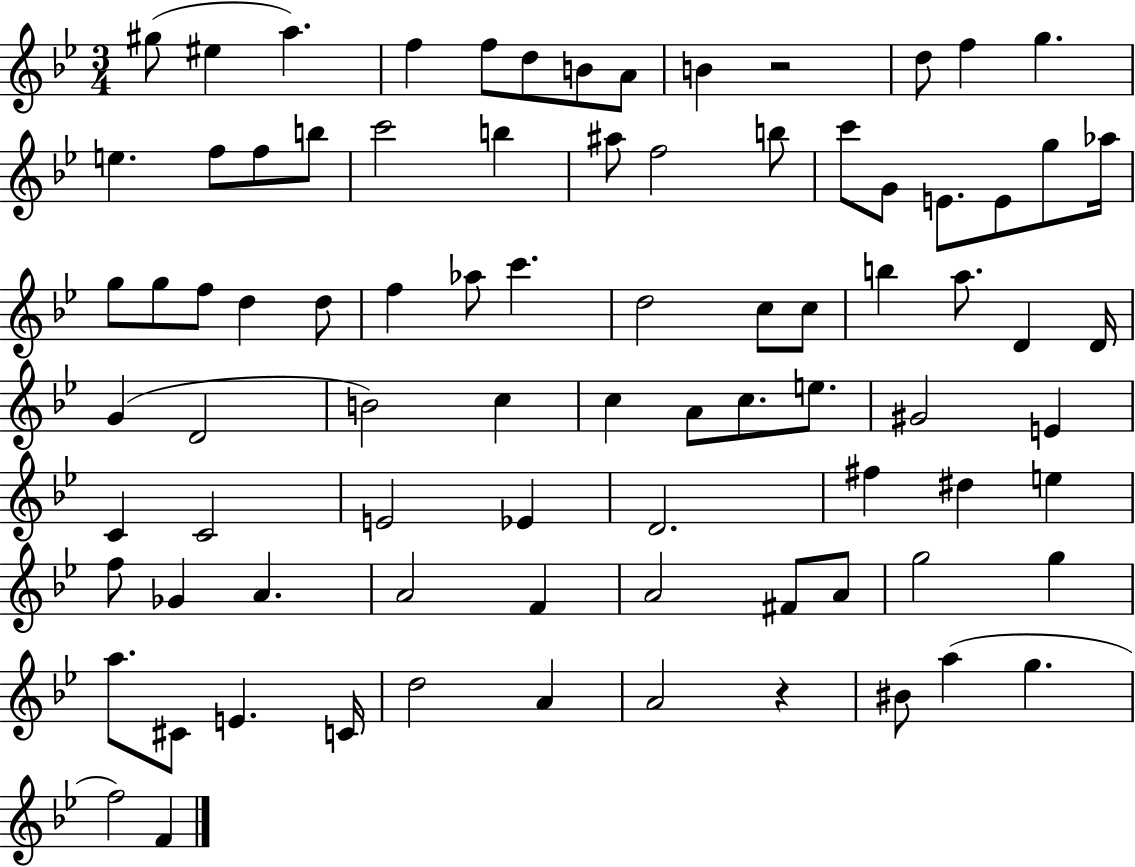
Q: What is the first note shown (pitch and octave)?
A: G#5